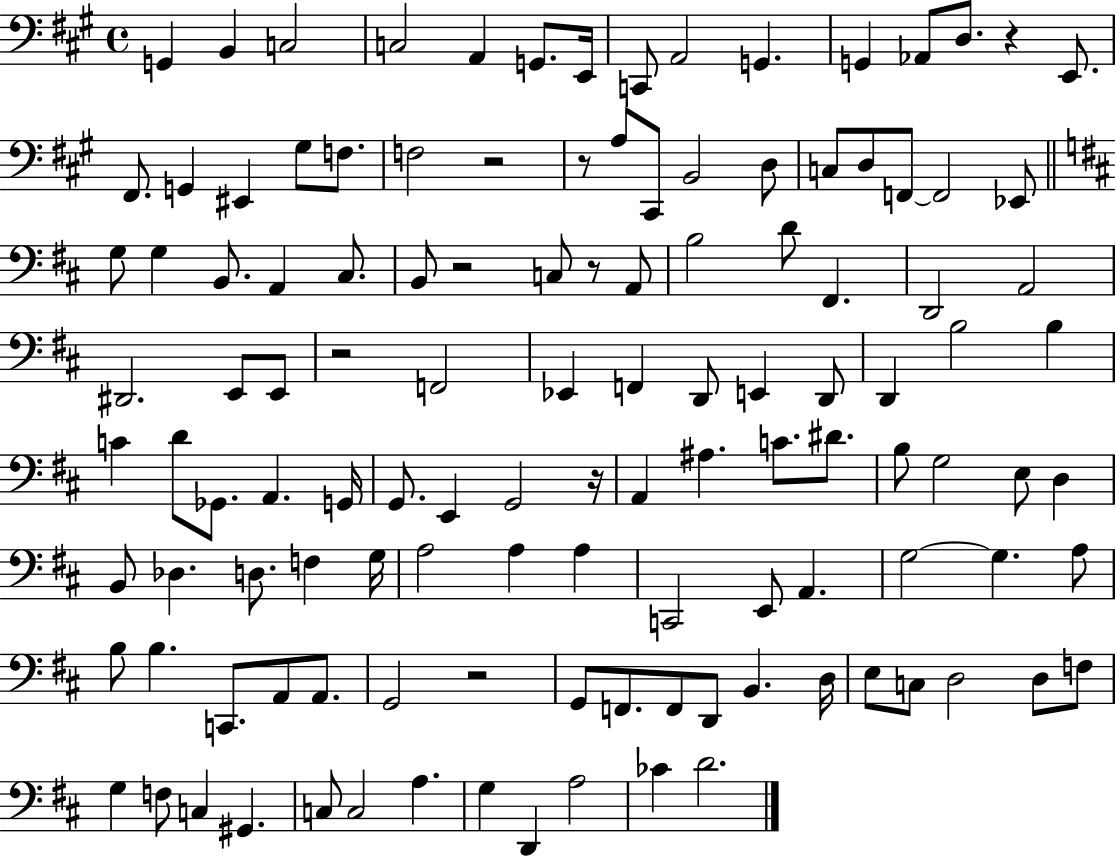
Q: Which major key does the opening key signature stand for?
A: A major